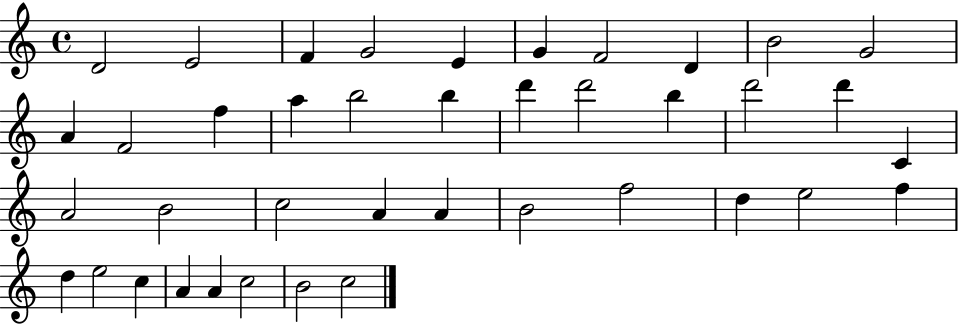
X:1
T:
M:C
L:1/8
K:C
D4 E4 | F2 G4 E2 | G2 F4 D2 | B4 G4 |
A2 F4 f2 | a2 b4 b2 | d'2 d'4 b2 | d'4 d'2 C2 |
A4 B4 | c4 A2 A2 | B4 f4 | d2 e4 f2 |
d2 e4 c2 | A2 A2 c4 | B4 c4 |]